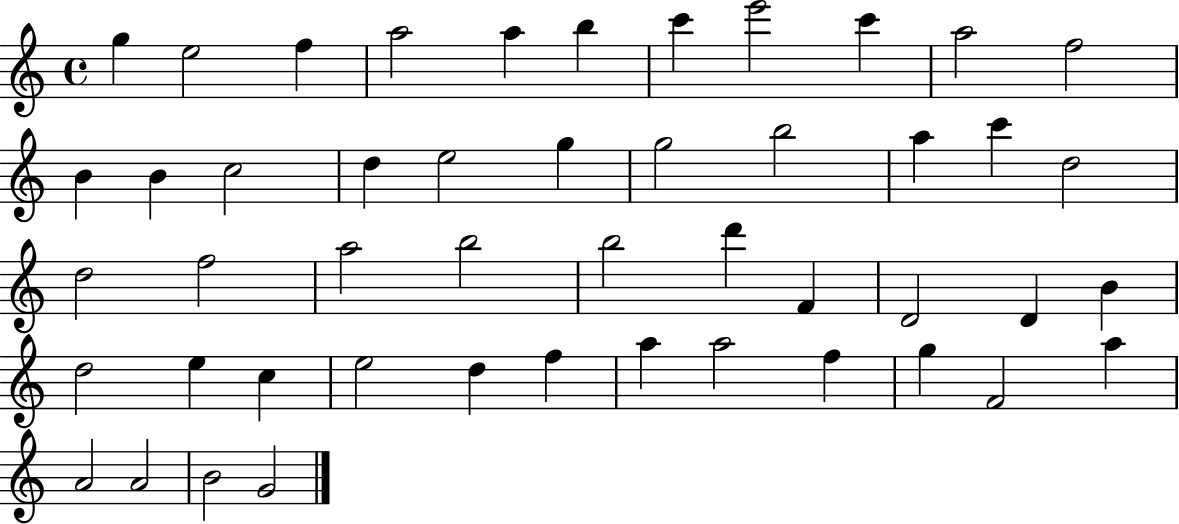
{
  \clef treble
  \time 4/4
  \defaultTimeSignature
  \key c \major
  g''4 e''2 f''4 | a''2 a''4 b''4 | c'''4 e'''2 c'''4 | a''2 f''2 | \break b'4 b'4 c''2 | d''4 e''2 g''4 | g''2 b''2 | a''4 c'''4 d''2 | \break d''2 f''2 | a''2 b''2 | b''2 d'''4 f'4 | d'2 d'4 b'4 | \break d''2 e''4 c''4 | e''2 d''4 f''4 | a''4 a''2 f''4 | g''4 f'2 a''4 | \break a'2 a'2 | b'2 g'2 | \bar "|."
}